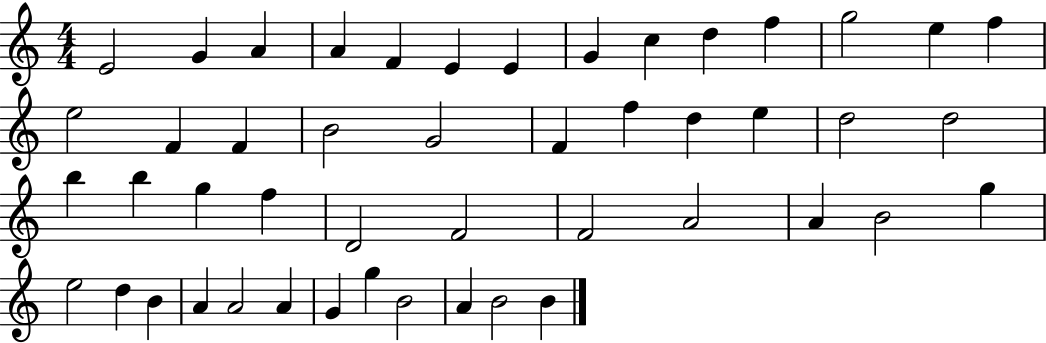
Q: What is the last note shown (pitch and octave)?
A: B4